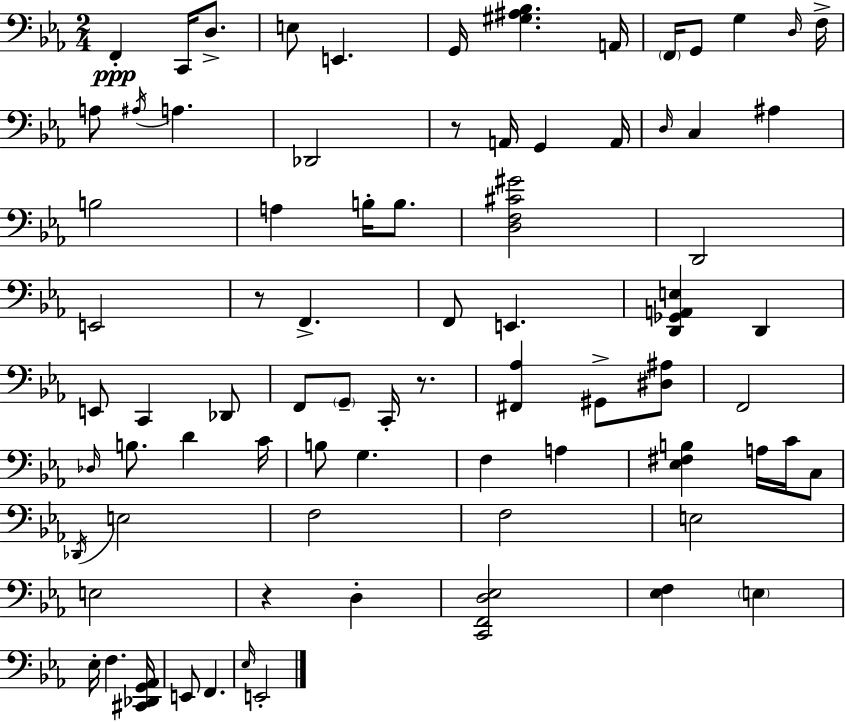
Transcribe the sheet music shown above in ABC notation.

X:1
T:
M:2/4
L:1/8
K:Cm clef=bass
!ppp!.F,,2 C,,/2 !accent!D,3/2 | =E, =E,,3 | G,,/2 [^G,^A,B,]3 =A,,/2 | F,,/2 G,, G,2 {D,/2} !accent!F,/2 |
=A, {/^A,/2} =A,3 | _D,,4 | z =A,,/2 G,,2 =A,,/2 | {D,/2} C,2 ^A,2 |
=B,4 | =A,2 .=B,/2 =B,3/2 | [D,F,^C^G]4 | D,,4 |
=E,,4 | z !accent!F,,3 | F,, =E,,3 | [D,,_G,,=A,,=E,]2 D,,2 |
=E,, C,,2 _D,, | F,, !tenuto!G,, .C,,/2 z3/2 | [^F,,A,]2 !accent!^G,, [^D,^A,] | F,,4 |
{_D,/2} =B,3/2 =D2 C/2 | =B, G,3 | F,2 =A,2 | [E,^F,=B,]2 =A,/2 C/2 C, |
{/_D,,/2} =E,4 | F,4 | F,4 | =E,4 |
=E,4 | z2 .D,2 | [C,,F,,D,E,]4 | [E,F,]2 =E,2 |
.E,/2 F,3 [^C,,_D,,G,,A,,]/2 | =E,, F,,3 | {E,/2} .=E,,4 |]